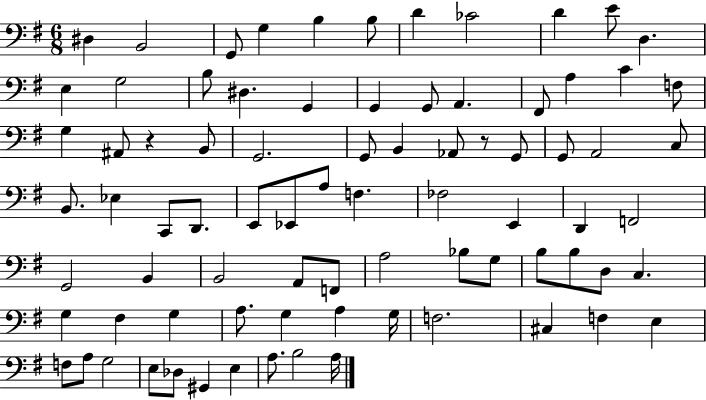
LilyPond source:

{
  \clef bass
  \numericTimeSignature
  \time 6/8
  \key g \major
  dis4 b,2 | g,8 g4 b4 b8 | d'4 ces'2 | d'4 e'8 d4. | \break e4 g2 | b8 dis4. g,4 | g,4 g,8 a,4. | fis,8 a4 c'4 f8 | \break g4 ais,8 r4 b,8 | g,2. | g,8 b,4 aes,8 r8 g,8 | g,8 a,2 c8 | \break b,8. ees4 c,8 d,8. | e,8 ees,8 a8 f4. | fes2 e,4 | d,4 f,2 | \break g,2 b,4 | b,2 a,8 f,8 | a2 bes8 g8 | b8 b8 d8 c4. | \break g4 fis4 g4 | a8. g4 a4 g16 | f2. | cis4 f4 e4 | \break f8 a8 g2 | e8 des8 gis,4 e4 | a8. b2 a16 | \bar "|."
}